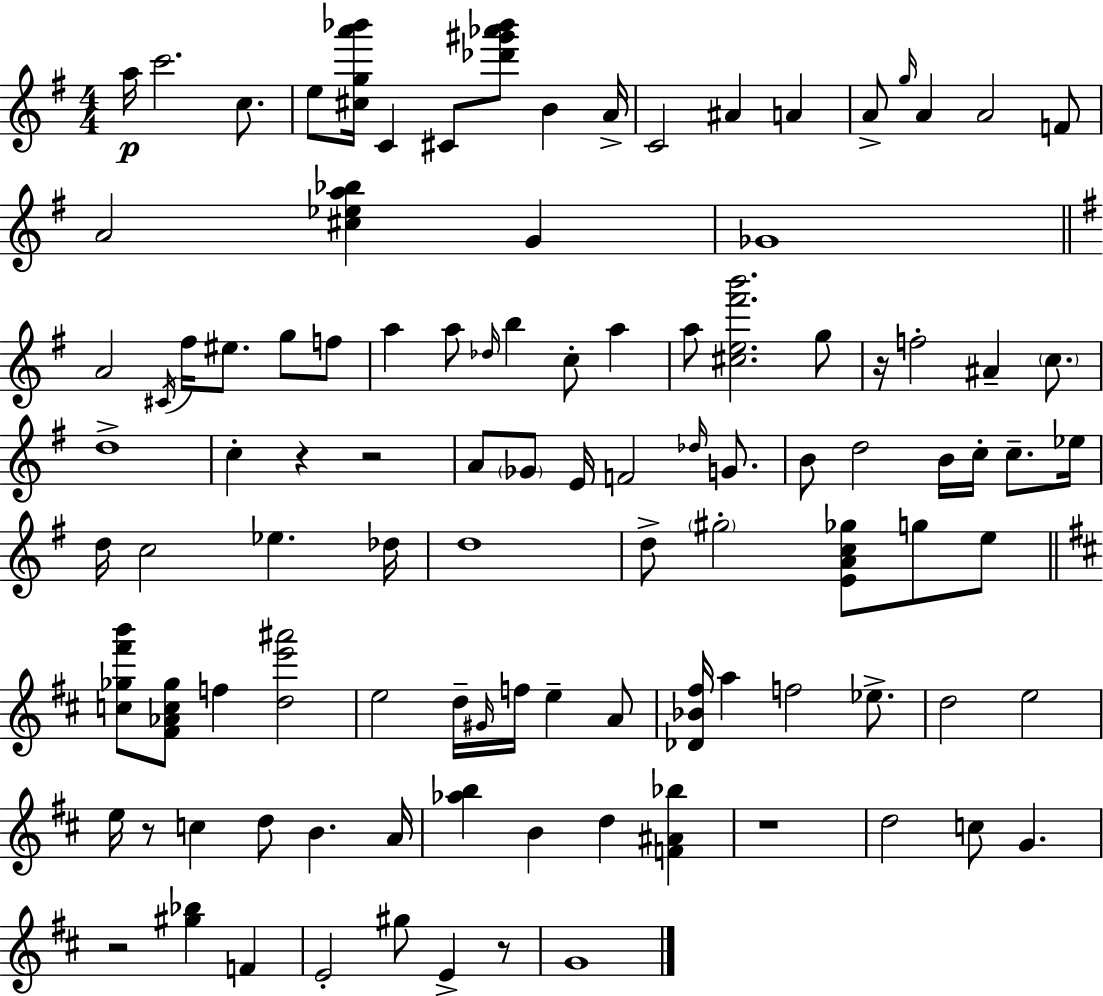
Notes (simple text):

A5/s C6/h. C5/e. E5/e [C#5,G5,A6,Bb6]/s C4/q C#4/e [Db6,G#6,Ab6,Bb6]/e B4/q A4/s C4/h A#4/q A4/q A4/e {G5/s} A4/q A4/h F4/e A4/h [C#5,Eb5,A5,Bb5]/q G4/q Gb4/w A4/h {C#4/s} F#5/s E#5/e. G5/e F5/e A5/q A5/e {Db5/s} B5/q C5/e A5/q A5/e [C#5,E5,F#6,B6]/h. G5/e R/s F5/h A#4/q C5/e. D5/w C5/q R/q R/h A4/e Gb4/e E4/s F4/h {Db5/s} G4/e. B4/e D5/h B4/s C5/s C5/e. Eb5/s D5/s C5/h Eb5/q. Db5/s D5/w D5/e G#5/h [E4,A4,C5,Gb5]/e G5/e E5/e [C5,Gb5,F#6,B6]/e [F#4,Ab4,C5,Gb5]/e F5/q [D5,E6,A#6]/h E5/h D5/s {G#4/s} F5/s E5/q A4/e [Db4,Bb4,F#5]/s A5/q F5/h Eb5/e. D5/h E5/h E5/s R/e C5/q D5/e B4/q. A4/s [Ab5,B5]/q B4/q D5/q [F4,A#4,Bb5]/q R/w D5/h C5/e G4/q. R/h [G#5,Bb5]/q F4/q E4/h G#5/e E4/q R/e G4/w